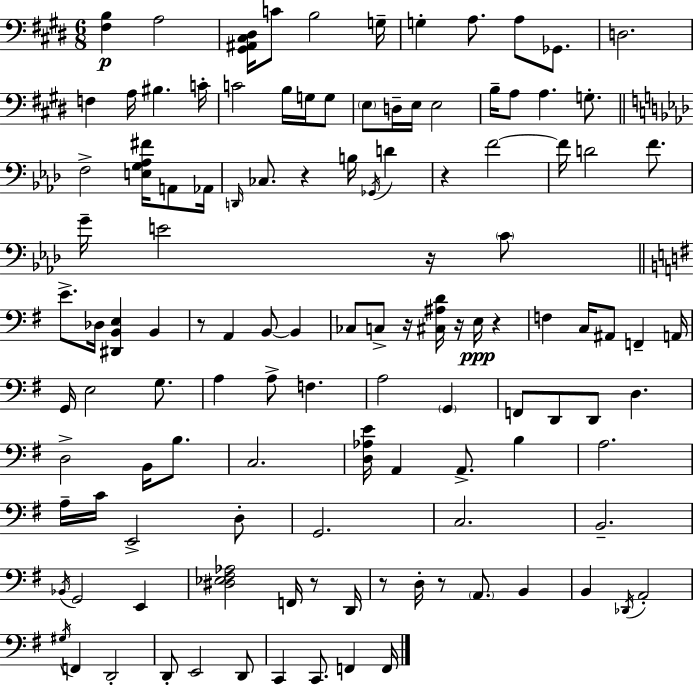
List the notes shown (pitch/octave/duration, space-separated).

[F#3,B3]/q A3/h [G#2,A#2,C#3,D#3]/s C4/e B3/h G3/s G3/q A3/e. A3/e Gb2/e. D3/h. F3/q A3/s B#3/q. C4/s C4/h B3/s G3/s G3/e E3/e D3/s E3/s E3/h B3/s A3/e A3/q. G3/e. F3/h [E3,G3,Ab3,F#4]/s A2/e Ab2/s {D2/s} Cb3/e. R/q B3/s {Gb2/s} D4/q R/q F4/h F4/s D4/h F4/e. G4/s E4/h R/s C4/e E4/e. Db3/s [D#2,B2,E3]/q B2/q R/e A2/q B2/e B2/q Cb3/e C3/e R/s [C#3,A#3,D4]/s R/s E3/s R/q F3/q C3/s A#2/e F2/q A2/s G2/s E3/h G3/e. A3/q A3/e F3/q. A3/h G2/q F2/e D2/e D2/e D3/q. D3/h B2/s B3/e. C3/h. [D3,Ab3,E4]/s A2/q A2/e. B3/q A3/h. A3/s C4/s E2/h D3/e G2/h. C3/h. B2/h. {Bb2/s} G2/h E2/q [D#3,Eb3,F#3,Ab3]/h F2/s R/e D2/s R/e D3/s R/e A2/e. B2/q B2/q {Db2/s} A2/h {G#3/s} F2/q D2/h D2/e E2/h D2/e C2/q C2/e. F2/q F2/s